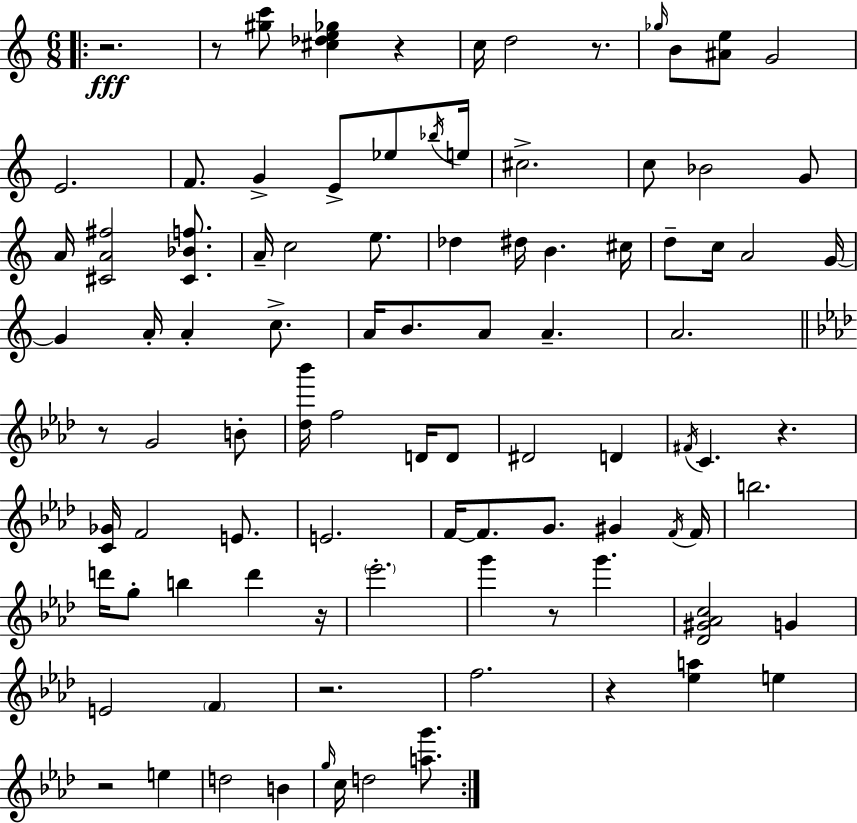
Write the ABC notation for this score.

X:1
T:
M:6/8
L:1/8
K:Am
|: !fff!z6 | z [^gc'] [^c_de_g]2 z2 | c/2 d4 z3/2 | {_g/2} B [^Ae] =G4 |
E6 | F3/2 !accent!G2 !accent!E _e {/_b/2} =e/2 | !accent!^c6 | c _B4 G |
A/2 [^CA^f]4 [^C_B=f]3/2 | !tenuto!A/2 c4 e3/2 | _d2 ^d/2 B3 ^c/2 | !tenuto!d c/2 A4 G/2- |
G2 .A/2 .A2 !accent!c3/2 | A/2 B3/2 A !tenuto!A3 | A6 ||
K:Ab
z G4 .=B | [db']/2 f4 =D/2 =D | ^D4 =D2 | {/^F/2} C3 z3 |
[C_G]/2 F4 =E3/2 | =E6 | F/2- F3/2 G3/2 ^G2 {/F/2} F/2 | =b6 |
=d'/2 .g =b2 =d'2 z/2 | .e'6 | g'2 z g'3 | [D^GAc]4 =G2 |
=E4 F2 | z6 | f6 | z2 [e=a]2 =e2 |
z4 =e2 | =d4 =B2 | {g/2} c/2 =d4 [=ag']3/2 :|